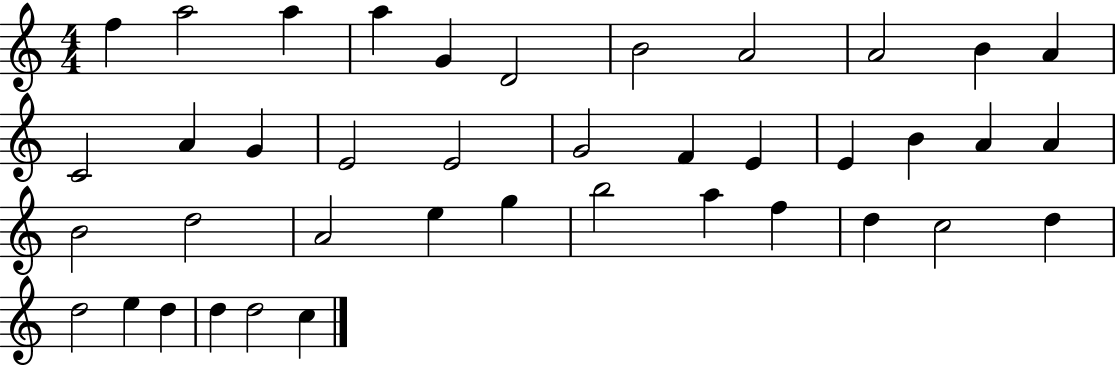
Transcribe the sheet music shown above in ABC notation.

X:1
T:
M:4/4
L:1/8
K:C
f2 a4 a2 | a2 G2 D4 | B4 A4 | A4 B2 A2 |
C4 A2 G2 | E4 E4 | G4 F2 E2 | E2 B2 A2 A2 |
B4 d4 | A4 e2 g2 | b4 a2 f2 | d2 c4 d2 |
d4 e2 d2 | d2 d4 c2 |]